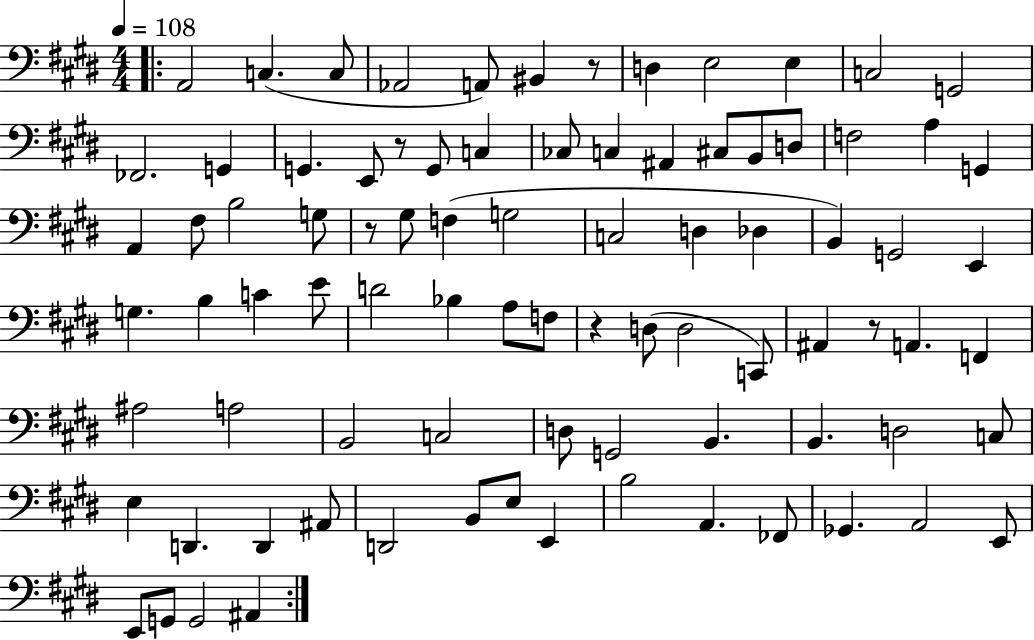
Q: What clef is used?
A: bass